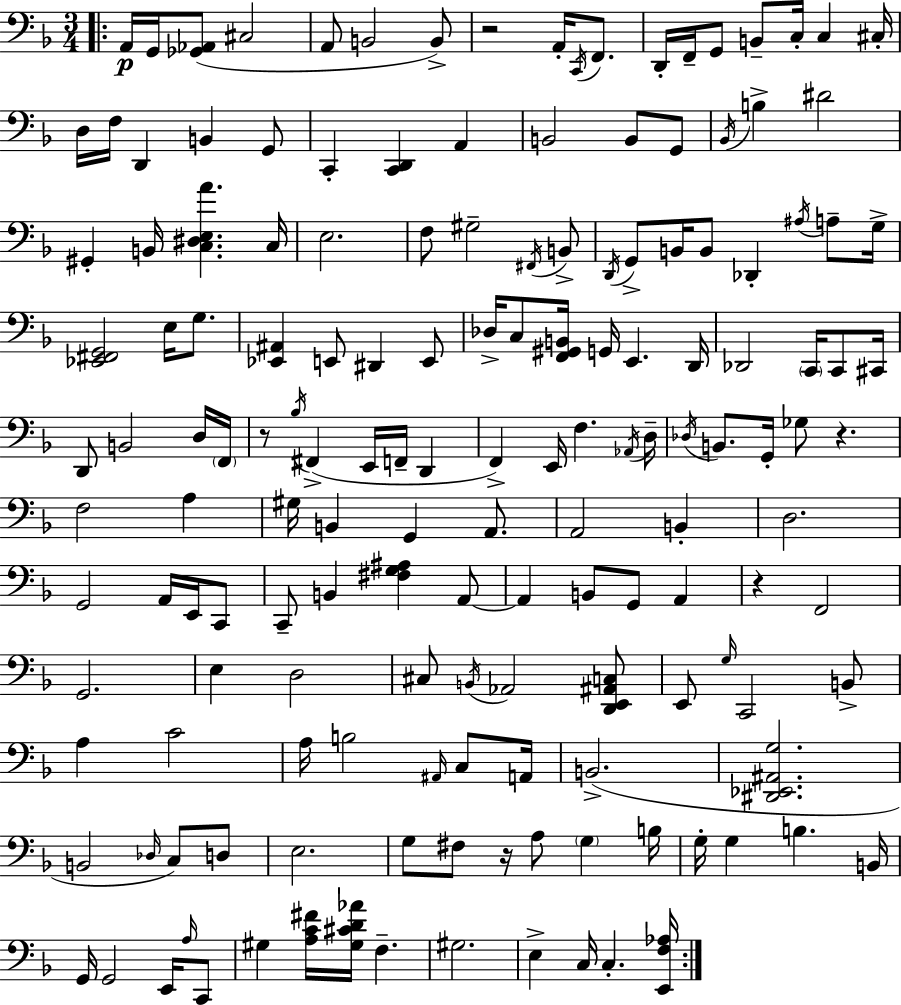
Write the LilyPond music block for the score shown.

{
  \clef bass
  \numericTimeSignature
  \time 3/4
  \key f \major
  \repeat volta 2 { \bar ".|:" a,16\p g,16 <ges, aes,>8( cis2 | a,8 b,2 b,8->) | r2 a,16-. \acciaccatura { c,16 } f,8. | d,16-. f,16-- g,8 b,8-- c16-. c4 cis16-. | \break d16 f16 d,4 b,4 g,8 | c,4-. <c, d,>4 a,4 | b,2 b,8 g,8 | \acciaccatura { bes,16 } b4-> dis'2 | \break gis,4-. b,16 <c dis e a'>4. c16 | e2. | f8 gis2-- \acciaccatura { fis,16 } b,8-> | \acciaccatura { d,16 } g,8-> b,16 b,8 des,4-. \acciaccatura { ais16 } a8-- g16-> | \break <ees, fis, g,>2 e16 g8. | <ees, ais,>4 e,8 dis,4 e,8 | des16-> c8 <f, gis, b,>16 g,16 e,4. d,16 | des,2 \parenthesize c,16 c,8 cis,16 | \break d,8 b,2 d16 \parenthesize f,16 | r8 \acciaccatura { bes16 } fis,4->( e,16 f,16-- d,4 | f,4->) e,16 f4. \acciaccatura { aes,16 } d16-- | \acciaccatura { des16 } b,8. g,16-. ges8 r4. | \break f2 a4 | gis16 b,4 g,4 a,8. | a,2 b,4-. | d2. | \break g,2 a,16 e,16 c,8 | c,8-- b,4 <fis g ais>4 a,8~ | a,4 b,8 g,8 a,4 | r4 f,2 | \break g,2. | e4 d2 | cis8 \acciaccatura { b,16 } aes,2 <d, e, ais, c>8 | e,8 \grace { g16 } c,2 b,8-> | \break a4 c'2 | a16 b2 \grace { ais,16 } c8 a,16 | b,2.->( | <dis, ees, ais, g>2. | \break b,2 \grace { des16 }) c8 d8 | e2. | g8 fis8 r16 a8 \parenthesize g4 b16 | g16-. g4 b4. b,16 | \break g,16 g,2 e,16 \grace { a16 } c,8 | gis4 <a c' fis'>16 <gis cis' d' aes'>16 f4.-- | gis2. | e4-> c16 c4.-. <e, f aes>16 | \break }
}